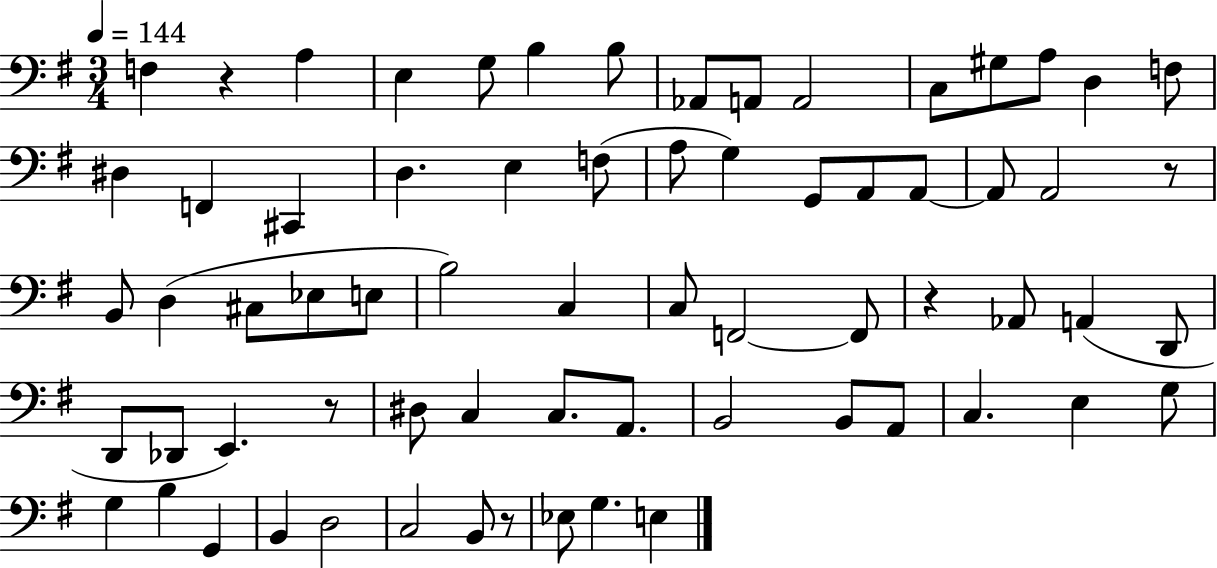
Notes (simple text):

F3/q R/q A3/q E3/q G3/e B3/q B3/e Ab2/e A2/e A2/h C3/e G#3/e A3/e D3/q F3/e D#3/q F2/q C#2/q D3/q. E3/q F3/e A3/e G3/q G2/e A2/e A2/e A2/e A2/h R/e B2/e D3/q C#3/e Eb3/e E3/e B3/h C3/q C3/e F2/h F2/e R/q Ab2/e A2/q D2/e D2/e Db2/e E2/q. R/e D#3/e C3/q C3/e. A2/e. B2/h B2/e A2/e C3/q. E3/q G3/e G3/q B3/q G2/q B2/q D3/h C3/h B2/e R/e Eb3/e G3/q. E3/q